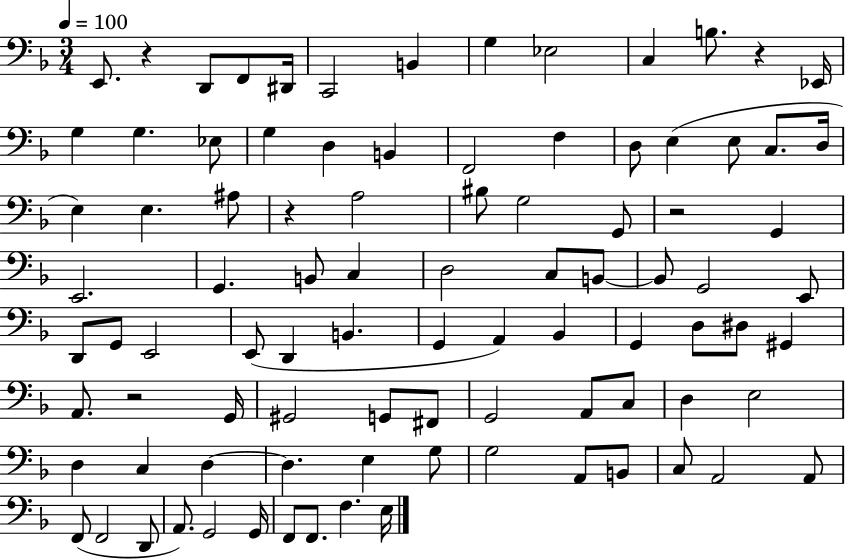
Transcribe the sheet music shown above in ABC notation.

X:1
T:
M:3/4
L:1/8
Q:1/4=100
K:F clef=bass
E,,3/2 z2 D,, F,, ^D,,/2 | C,,4 =B,,2 | G,2 _E,4 | C,2 =B,3/2 z2 _E,,/2 |
G,2 G,3 _E, | G,2 D,2 =B,,2 | F,,4 F,2 | D, (E,2 E, C,3/2 D,/2 |
E,2) E,3 ^A, | z2 A,4 | ^B, G,4 G,, | z4 G,,2 |
E,,6 | G,,3 =B,, C,2 | D,4 C, =B,,- | =B,, G,,4 E,, |
D,, G,, E,,4 | (E,, D,,2 =B,,3 | G,,2 A,,2) B,,2 | G,,2 D, ^D, ^G,,2 |
A,,3/2 z4 G,,/2 | ^G,,4 =G,, ^F,, | G,,4 A,, C, | D,2 E,4 |
D,2 C,2 D,2- | D,3 E,2 G, | G,4 A,, =B,, | C, A,,4 A,, |
(F,, F,,4 D,, | A,,3/2) G,,4 G,,/2 | F,, F,,3/2 F,3 E,/2 |]